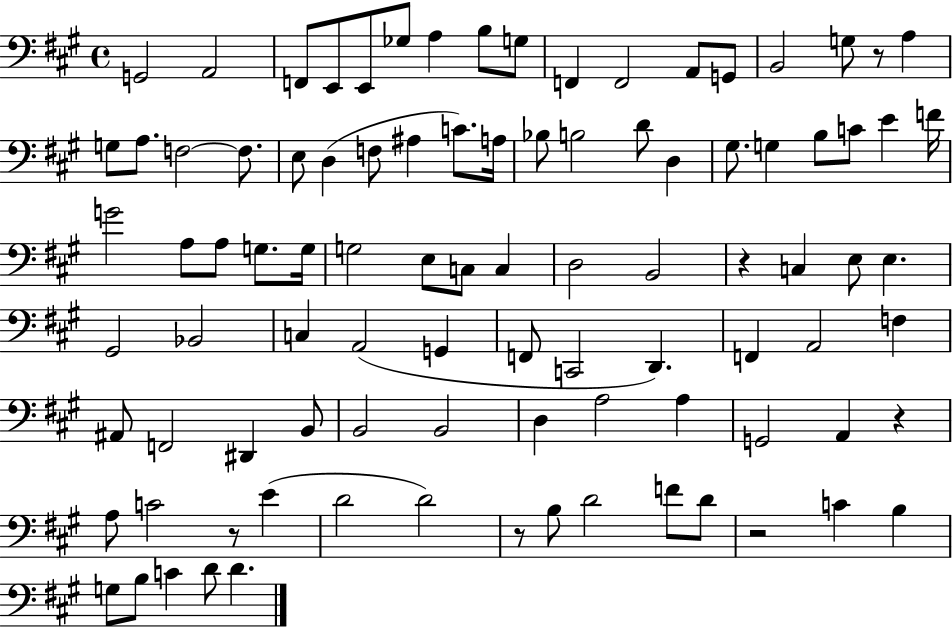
X:1
T:
M:C
L:1/8
K:A clef=bass
=G,,4 A,,4 | =F,, E,, E,, _G, A,2 B, =G, | =F,,2 =F,,4 A,, =G,, | B,,4 =G, z A,2 |
=G, A,3/2 =F,4- =F,3/2 | E, (D,2 =F, ^A,2 =C3/2) =A,/2 | _B, =B,4 D D,2 | G,3/2 =G,2 B, =C E2 =F/2 |
=G4 A, A, =G,3/2 =G,/2 | =G,4 E, =C, =C,2 | D,4 B,,4 | z2 =C,2 E, E,3 |
G,,4 _B,,4 | =C,2 (A,,4 =G,,2 | =F,, =C,,4 D,,3) | =F,,2 A,,4 =F,2 |
^A,, =F,,4 ^D,,2 B,, | B,,4 B,,4 | D,2 A,4 A,2 | =G,,4 A,,2 z2 |
A, =C4 z (E2 | D4 D4) | z B, D4 =F D | z4 =C2 B,2 |
=G, B, =C2 D D3 |]